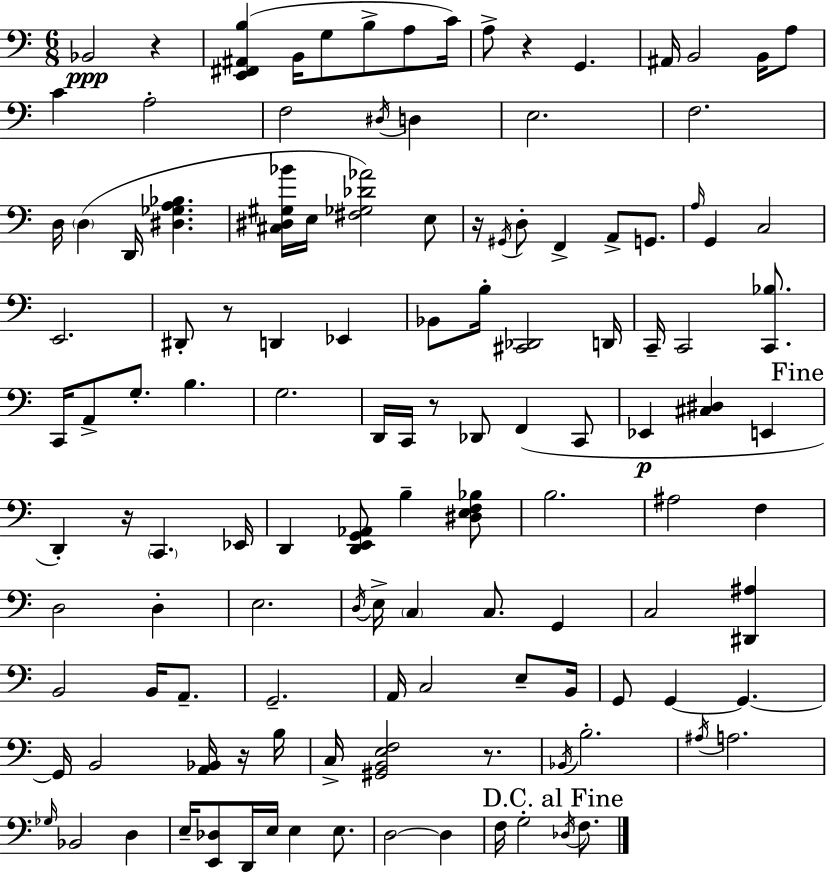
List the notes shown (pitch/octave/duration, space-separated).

Bb2/h R/q [E2,F#2,A#2,B3]/q B2/s G3/e B3/e A3/e C4/s A3/e R/q G2/q. A#2/s B2/h B2/s A3/e C4/q A3/h F3/h {D#3/s} D3/q E3/h. F3/h. D3/s D3/q D2/s [D#3,Gb3,A3,Bb3]/q. [C#3,D#3,G#3,Bb4]/s E3/s [F#3,Gb3,Db4,Ab4]/h E3/e R/s {G#2/s} D3/e F2/q A2/e G2/e. {A3/s} G2/q C3/h E2/h. D#2/e R/e D2/q Eb2/q Bb2/e B3/s [C#2,Db2]/h D2/s C2/s C2/h [C2,Bb3]/e. C2/s A2/e G3/e. B3/q. G3/h. D2/s C2/s R/e Db2/e F2/q C2/e Eb2/q [C#3,D#3]/q E2/q D2/q R/s C2/q. Eb2/s D2/q [D2,E2,G2,Ab2]/e B3/q [D#3,E3,F3,Bb3]/e B3/h. A#3/h F3/q D3/h D3/q E3/h. {D3/s} E3/s C3/q C3/e. G2/q C3/h [D#2,A#3]/q B2/h B2/s A2/e. G2/h. A2/s C3/h E3/e B2/s G2/e G2/q G2/q. G2/s B2/h [A2,Bb2]/s R/s B3/s C3/s [G#2,B2,E3,F3]/h R/e. {Bb2/s} B3/h. {A#3/s} A3/h. {Gb3/s} Bb2/h D3/q E3/s [E2,Db3]/e D2/s E3/s E3/q E3/e. D3/h D3/q F3/s G3/h {Db3/s} F3/e.